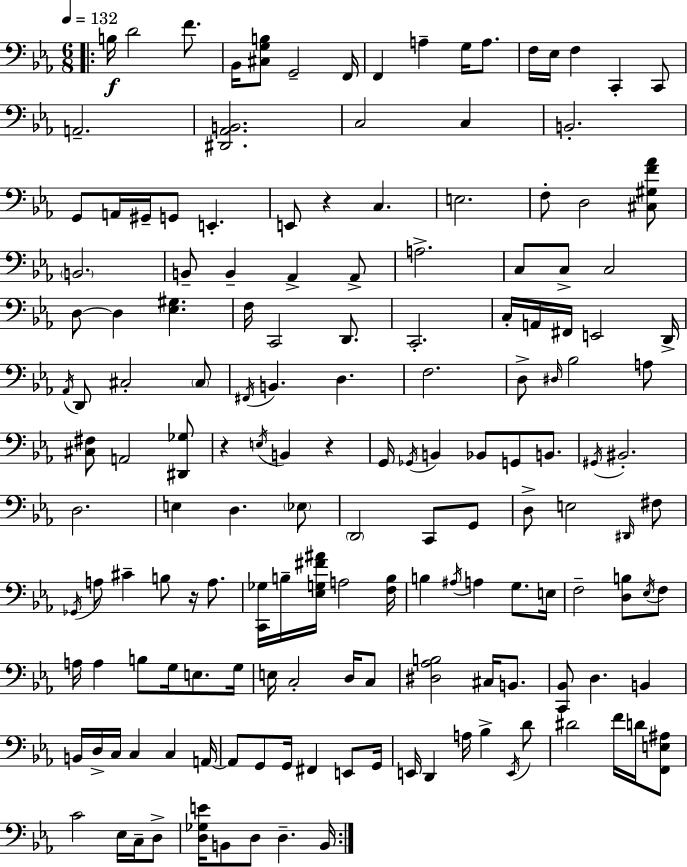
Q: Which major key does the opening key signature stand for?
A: Eb major